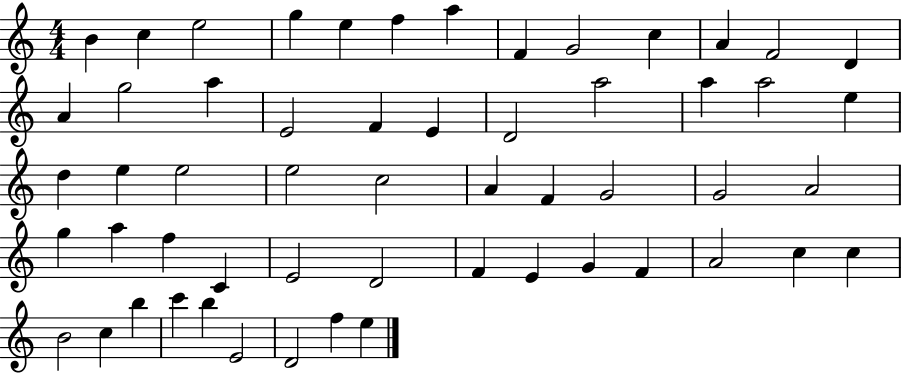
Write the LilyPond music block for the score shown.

{
  \clef treble
  \numericTimeSignature
  \time 4/4
  \key c \major
  b'4 c''4 e''2 | g''4 e''4 f''4 a''4 | f'4 g'2 c''4 | a'4 f'2 d'4 | \break a'4 g''2 a''4 | e'2 f'4 e'4 | d'2 a''2 | a''4 a''2 e''4 | \break d''4 e''4 e''2 | e''2 c''2 | a'4 f'4 g'2 | g'2 a'2 | \break g''4 a''4 f''4 c'4 | e'2 d'2 | f'4 e'4 g'4 f'4 | a'2 c''4 c''4 | \break b'2 c''4 b''4 | c'''4 b''4 e'2 | d'2 f''4 e''4 | \bar "|."
}